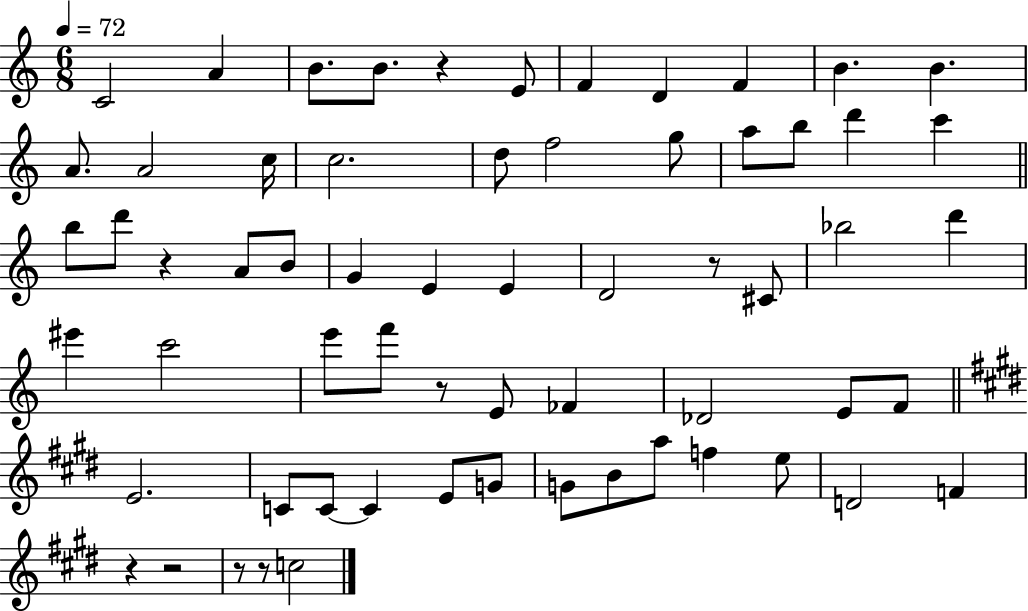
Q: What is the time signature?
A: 6/8